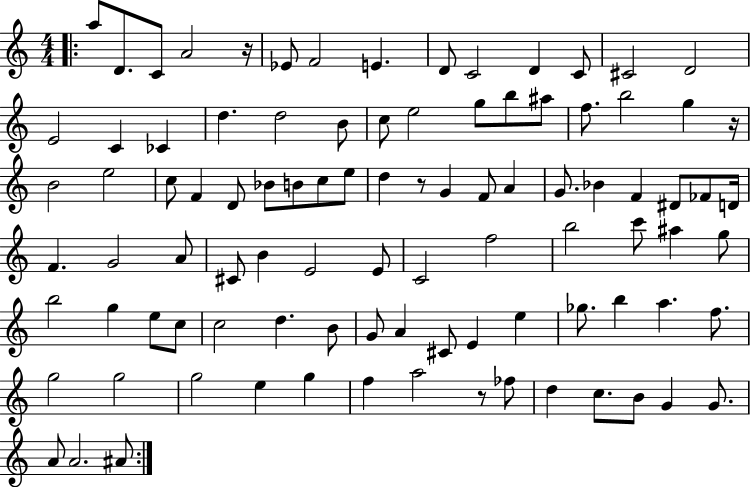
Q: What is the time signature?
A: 4/4